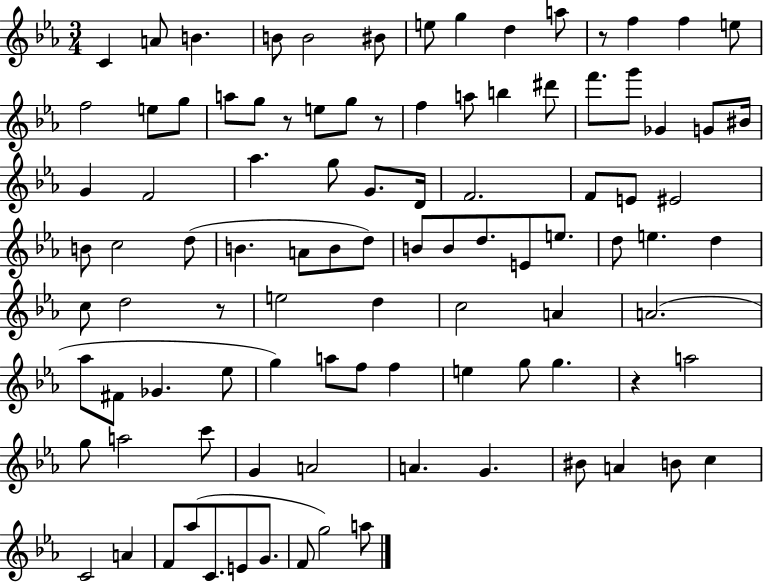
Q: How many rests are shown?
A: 5